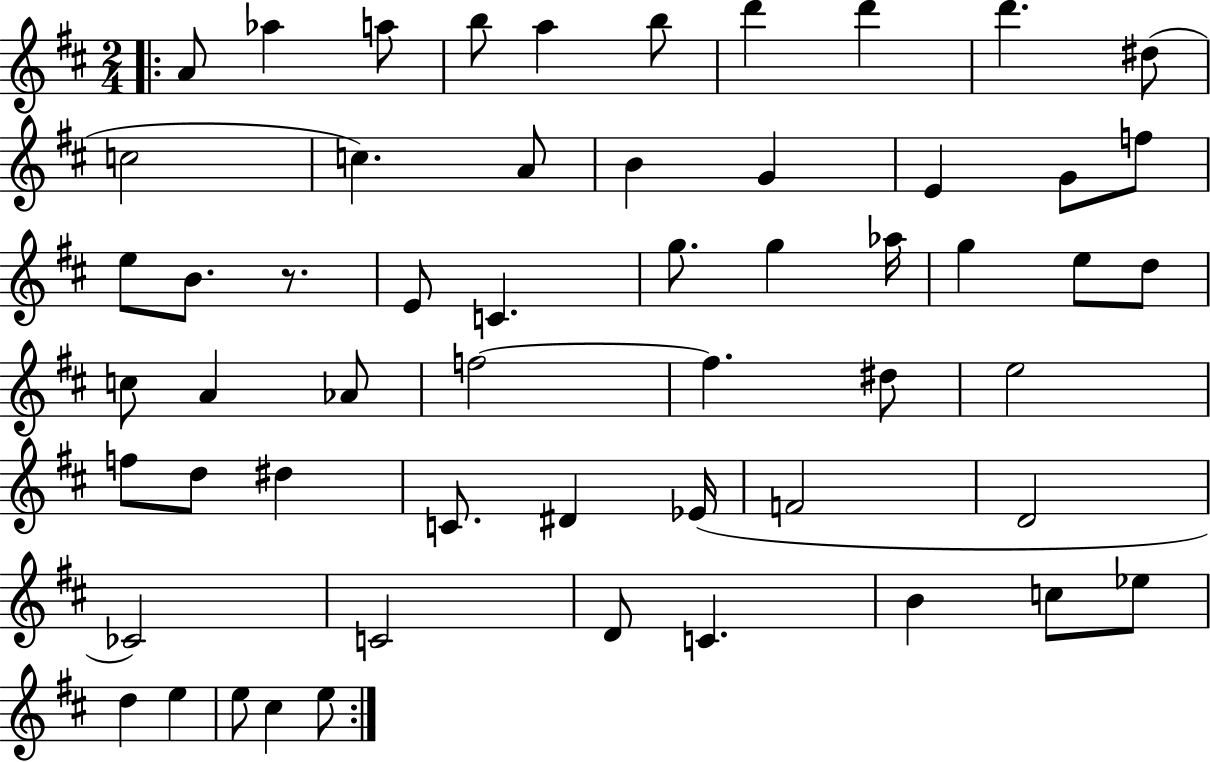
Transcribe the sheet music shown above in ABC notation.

X:1
T:
M:2/4
L:1/8
K:D
|: A _a2 =a | b a2 b | d'2 d'2 | d'3 (^d |
=c4 | =c3) A | B2 G2 | E2 G =f |
e B3/2 z3/2 | E =C3 | g3/2 g2 _a/2 | g2 e d |
=c A2 _A | =f4- | =f3 ^d | e4 |
=f d ^d2 | =C3/2 ^D2 (_E/2 | =F4 | D4 |
_C4) | =C4 | D =C3 | B2 =c _e |
d2 e2 | e c2 e :|